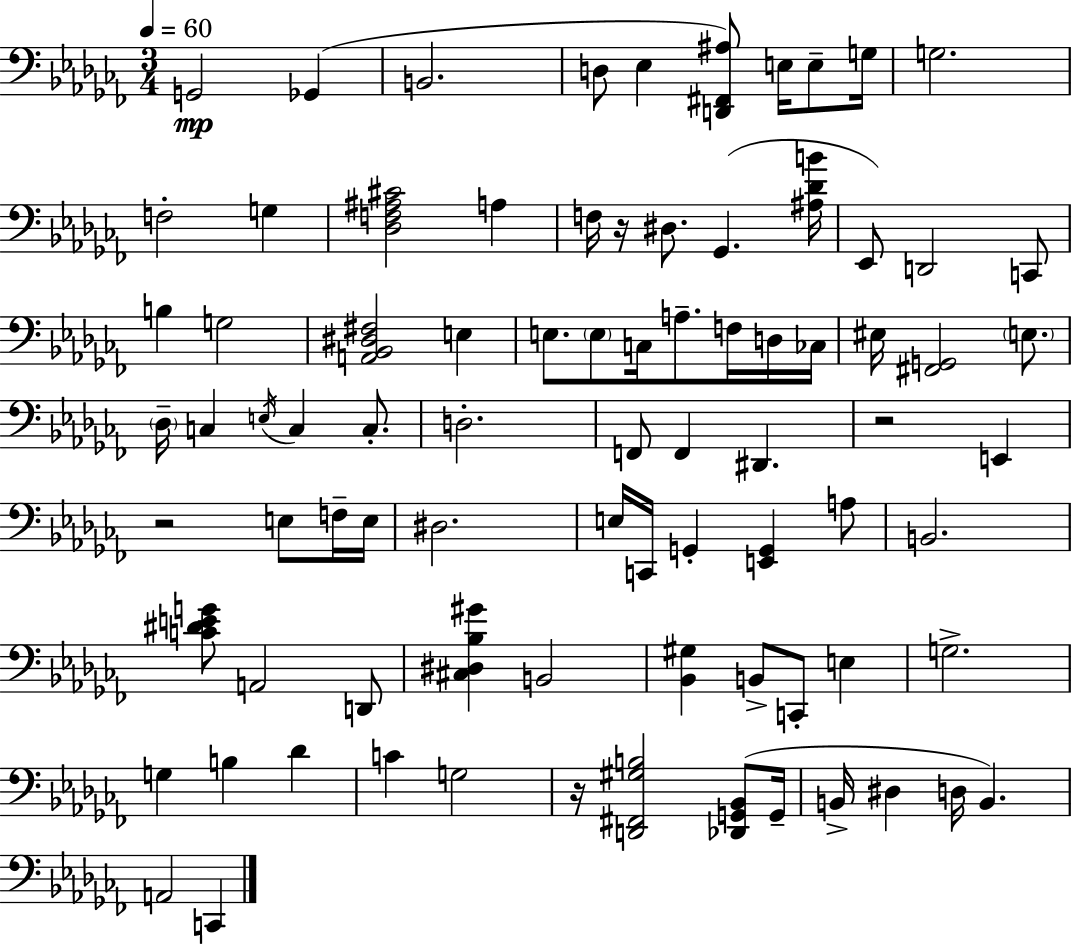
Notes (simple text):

G2/h Gb2/q B2/h. D3/e Eb3/q [D2,F#2,A#3]/e E3/s E3/e G3/s G3/h. F3/h G3/q [Db3,F3,A#3,C#4]/h A3/q F3/s R/s D#3/e. Gb2/q. [A#3,Db4,B4]/s Eb2/e D2/h C2/e B3/q G3/h [A2,Bb2,D#3,F#3]/h E3/q E3/e. E3/e C3/s A3/e. F3/s D3/s Cb3/s E#3/s [F#2,G2]/h E3/e. Db3/s C3/q {E3/s} C3/q C3/e. D3/h. F2/e F2/q D#2/q. R/h E2/q R/h E3/e F3/s E3/s D#3/h. E3/s C2/s G2/q [E2,G2]/q A3/e B2/h. [C4,D#4,E4,G4]/e A2/h D2/e [C#3,D#3,Bb3,G#4]/q B2/h [Bb2,G#3]/q B2/e C2/e E3/q G3/h. G3/q B3/q Db4/q C4/q G3/h R/s [D2,F#2,G#3,B3]/h [Db2,G2,Bb2]/e G2/s B2/s D#3/q D3/s B2/q. A2/h C2/q